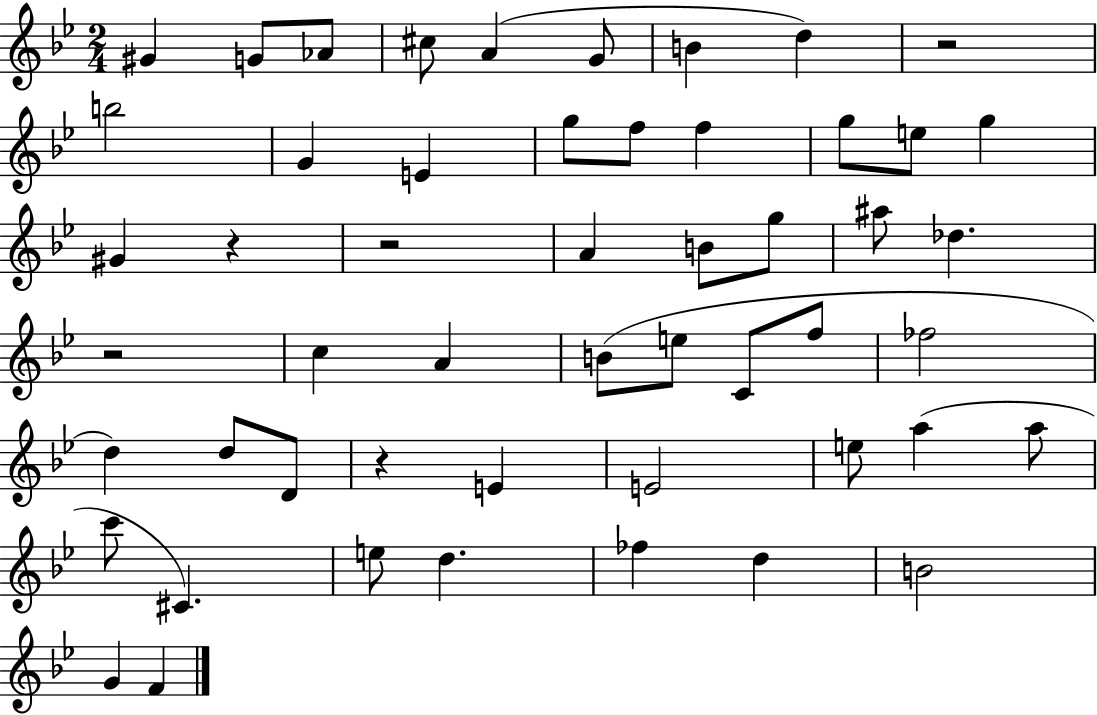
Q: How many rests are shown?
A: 5